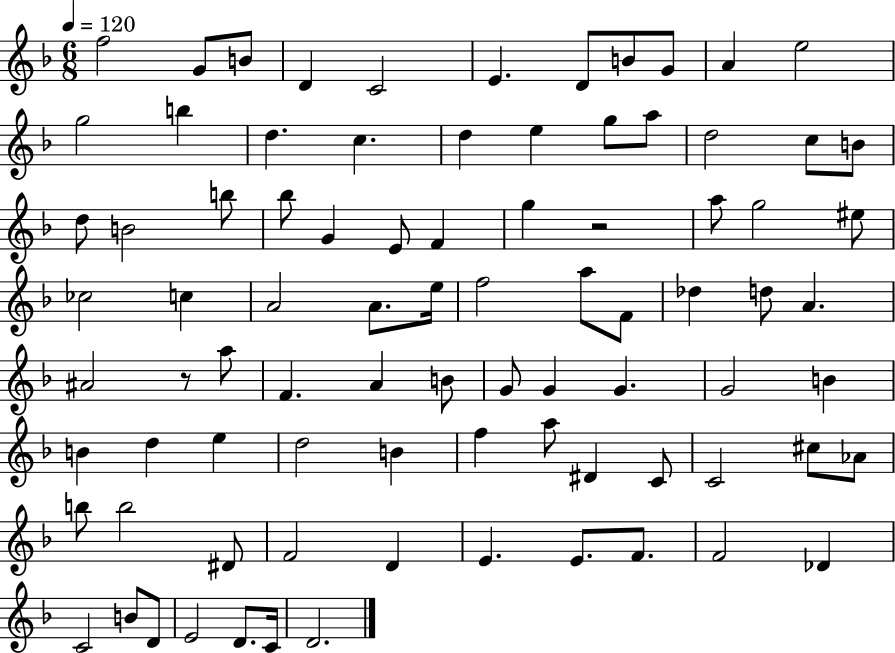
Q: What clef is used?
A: treble